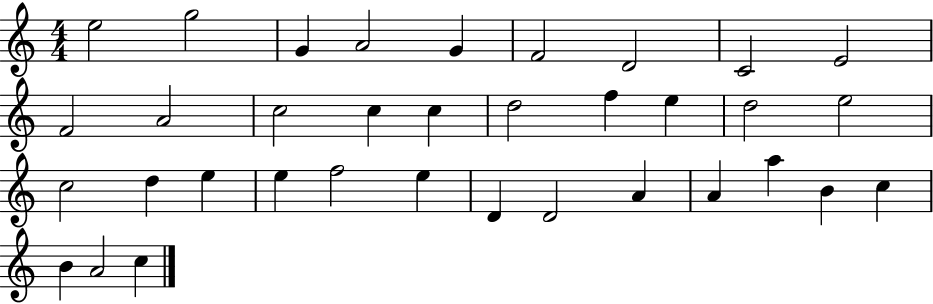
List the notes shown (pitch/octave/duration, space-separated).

E5/h G5/h G4/q A4/h G4/q F4/h D4/h C4/h E4/h F4/h A4/h C5/h C5/q C5/q D5/h F5/q E5/q D5/h E5/h C5/h D5/q E5/q E5/q F5/h E5/q D4/q D4/h A4/q A4/q A5/q B4/q C5/q B4/q A4/h C5/q